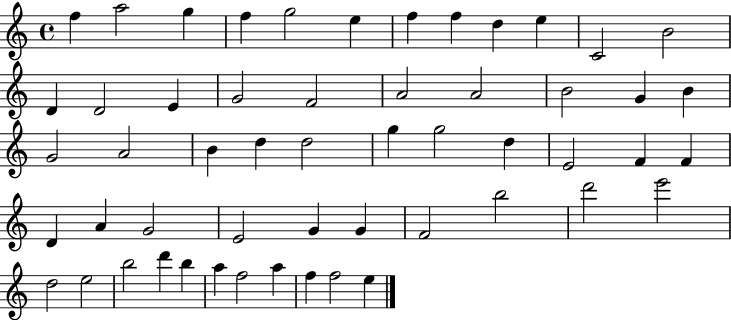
F5/q A5/h G5/q F5/q G5/h E5/q F5/q F5/q D5/q E5/q C4/h B4/h D4/q D4/h E4/q G4/h F4/h A4/h A4/h B4/h G4/q B4/q G4/h A4/h B4/q D5/q D5/h G5/q G5/h D5/q E4/h F4/q F4/q D4/q A4/q G4/h E4/h G4/q G4/q F4/h B5/h D6/h E6/h D5/h E5/h B5/h D6/q B5/q A5/q F5/h A5/q F5/q F5/h E5/q